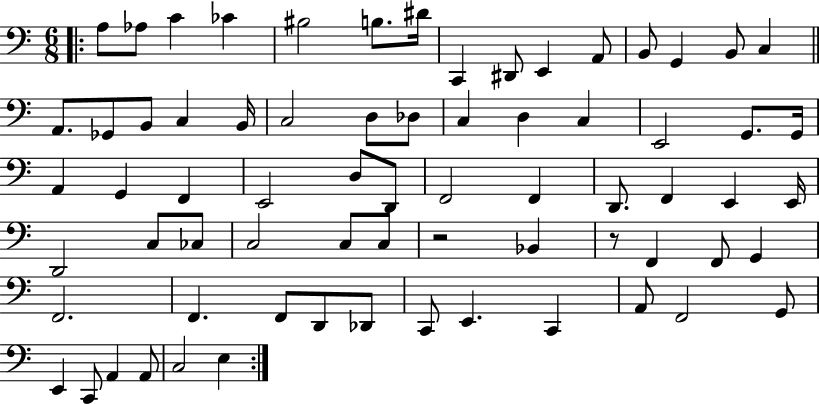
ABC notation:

X:1
T:
M:6/8
L:1/8
K:C clef=bass
|: A, _A, C2 _C2 | ^B,4 =B,3/2 ^D/2 | C,,2 ^D,, E,,2 A,, | B,, G,,2 B,, C,2 ||
K:Am clef=bass
A,,3/2 _G,, B,, C,2 B,,/2 | C,4 D, _D, | C,2 D,2 C,2 | E,,4 G,,3/2 G,,/2 |
A,,2 G,,2 F,,2 | E,,4 D, D,, | F,,4 F,,2 | D,,3/2 F,,2 E,,2 E,,/2 |
D,,4 C, _C, | C,4 C, C, | z4 _B,,2 | z F,,2 F,, G,,2 |
F,,6 | F,,3 F,, D,, _D,, | C,, E,,3 C,,2 | A,, F,,4 G,, |
E,,2 C,, A,,2 A,, | C,4 E,2 :|